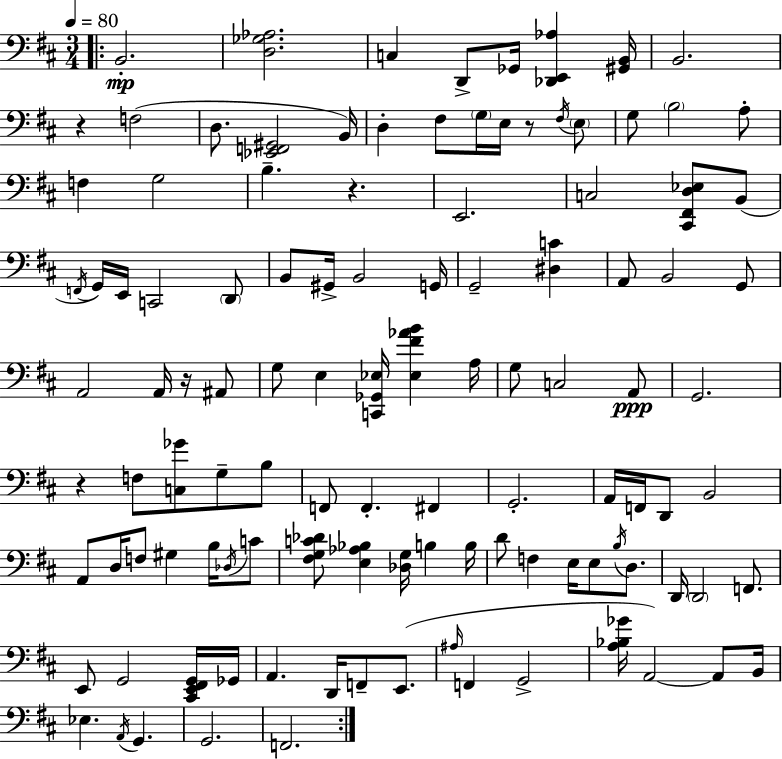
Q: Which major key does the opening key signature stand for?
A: D major